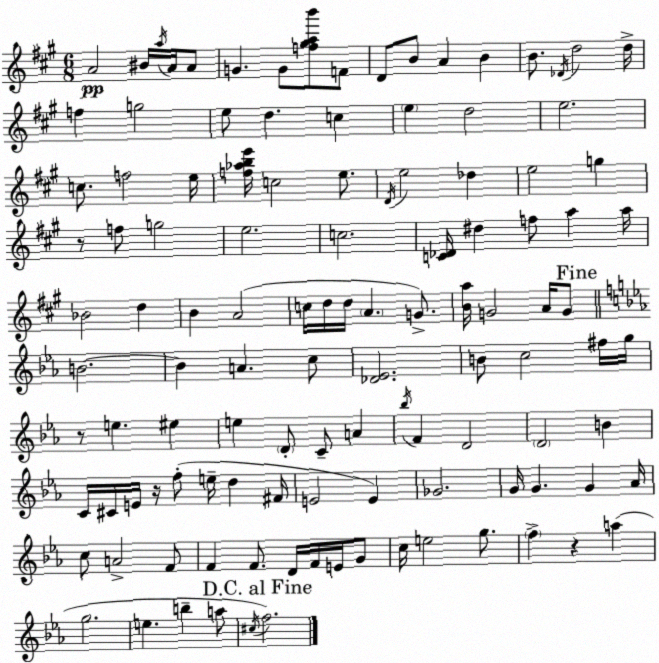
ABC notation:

X:1
T:
M:6/8
L:1/8
K:A
!pp!A4 ^B/2 {/a/2} A/2 A | =G3 =G [=f^gab'] =F | D B A2 B2 | B3/2 {/_D/2} =d4 !accent!=d/2 |
=f2 =g4 | e d3 =c2 | e2 d4 | e6 |
=c3/2 =f4 e/2 | [=f_abe']/2 =c4 e3/2 | {/D/2} e4 _d2 | e4 =g2 |
z =f =g4 | e6 | =c6 | [=C_D]/2 ^d2 =f a2 a/2 |
_B4 d2 | B2 (A4 | =c/2 d/2 d/2 A3 !accent!=G3/2) | [Ba]/2 =G4 A/2 =G "^Fine"||
K:Eb
=B6- | =B2 =A3 c | [_DE]6 | =B c4 ^f/2 g/2 |
z =e3 ^e2 | =e2 .D !tenuto!C =A2 | {/b/2} F2 D4 | D4 =B2 |
C/2 ^C/2 =E/2 z/2 (.f !tenuto!=e/2 d2 ^F/2 | =E4 =E2) | _G6 | G/2 G3 G2 A/2 |
c !accent!=A4 F | F2 F3/2 D/2 F/2 =E/2 G | c/2 =e4 g3/2 | !accent!f2 z2 (=a2 |
g6 | =e3 !tenuto!=b2 =a | {/^c/2} f6) "^D.C. al Fine"|]